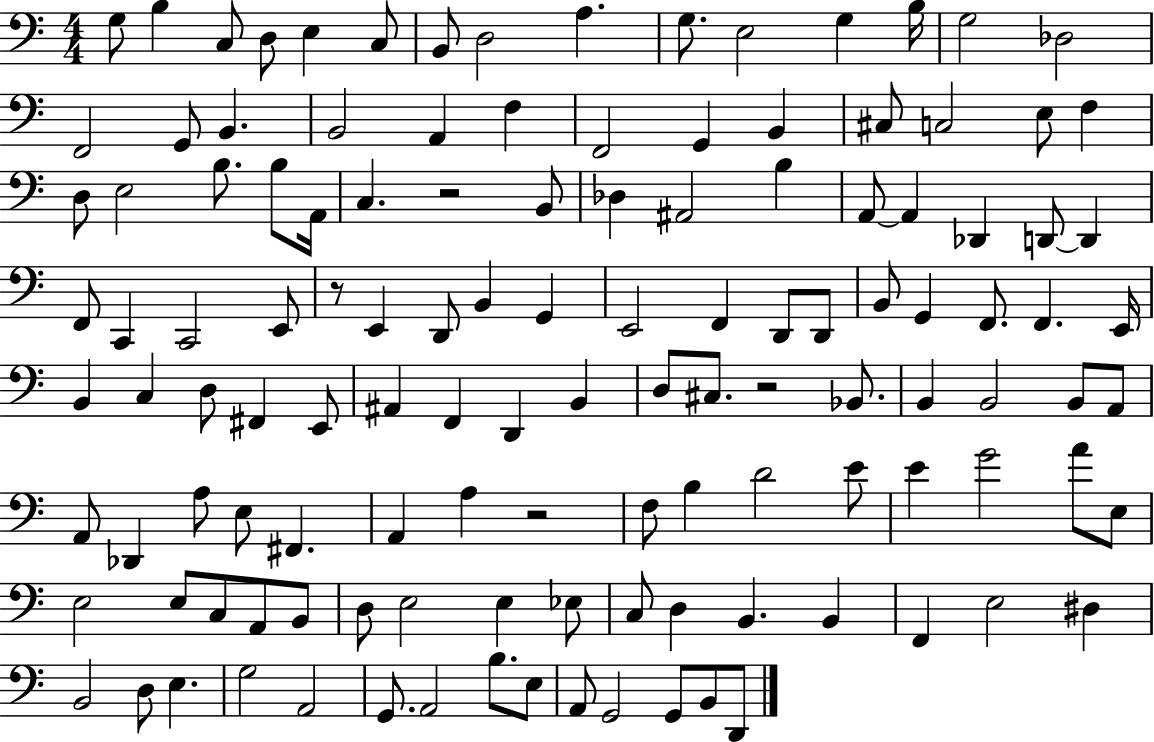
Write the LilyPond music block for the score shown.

{
  \clef bass
  \numericTimeSignature
  \time 4/4
  \key c \major
  g8 b4 c8 d8 e4 c8 | b,8 d2 a4. | g8. e2 g4 b16 | g2 des2 | \break f,2 g,8 b,4. | b,2 a,4 f4 | f,2 g,4 b,4 | cis8 c2 e8 f4 | \break d8 e2 b8. b8 a,16 | c4. r2 b,8 | des4 ais,2 b4 | a,8~ a,4 des,4 d,8~ d,4 | \break f,8 c,4 c,2 e,8 | r8 e,4 d,8 b,4 g,4 | e,2 f,4 d,8 d,8 | b,8 g,4 f,8. f,4. e,16 | \break b,4 c4 d8 fis,4 e,8 | ais,4 f,4 d,4 b,4 | d8 cis8. r2 bes,8. | b,4 b,2 b,8 a,8 | \break a,8 des,4 a8 e8 fis,4. | a,4 a4 r2 | f8 b4 d'2 e'8 | e'4 g'2 a'8 e8 | \break e2 e8 c8 a,8 b,8 | d8 e2 e4 ees8 | c8 d4 b,4. b,4 | f,4 e2 dis4 | \break b,2 d8 e4. | g2 a,2 | g,8. a,2 b8. e8 | a,8 g,2 g,8 b,8 d,8 | \break \bar "|."
}